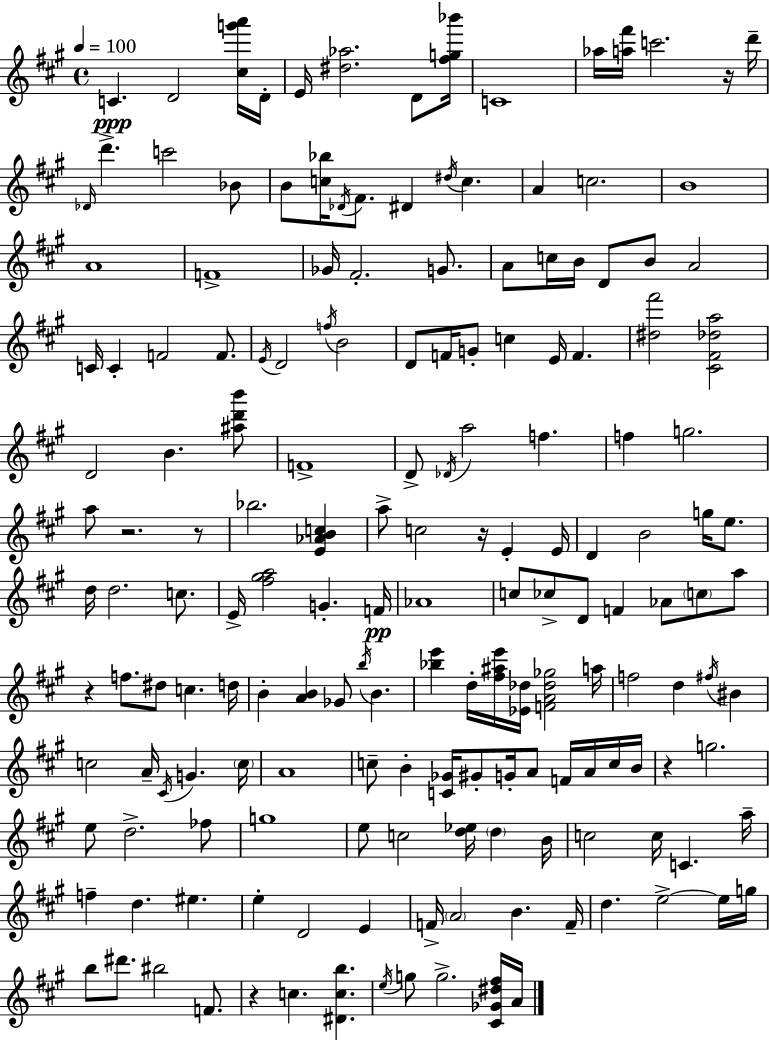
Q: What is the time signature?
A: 4/4